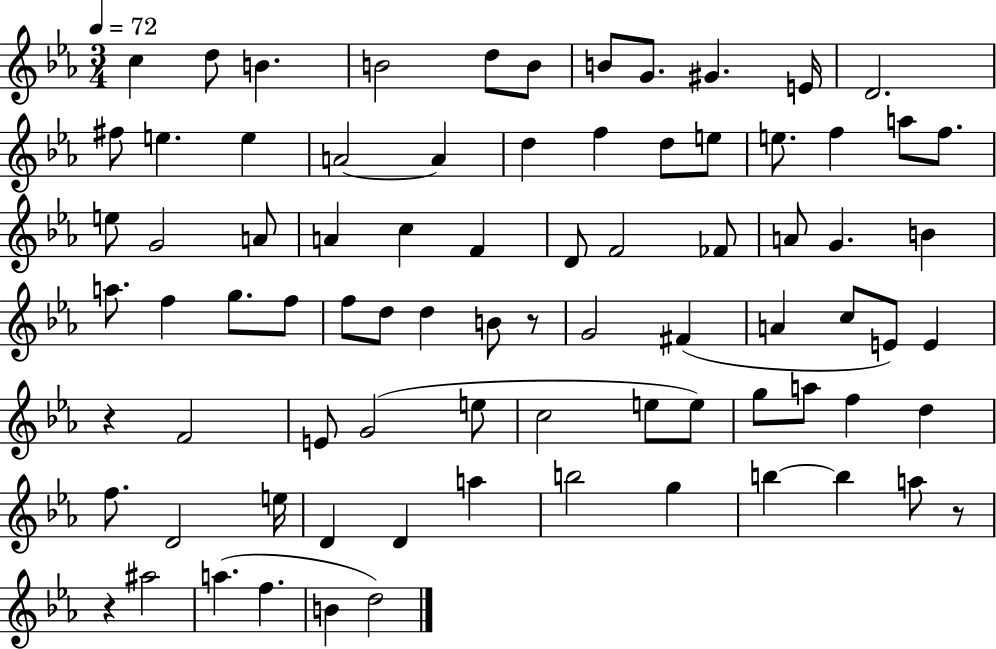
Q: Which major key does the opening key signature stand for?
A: Eb major